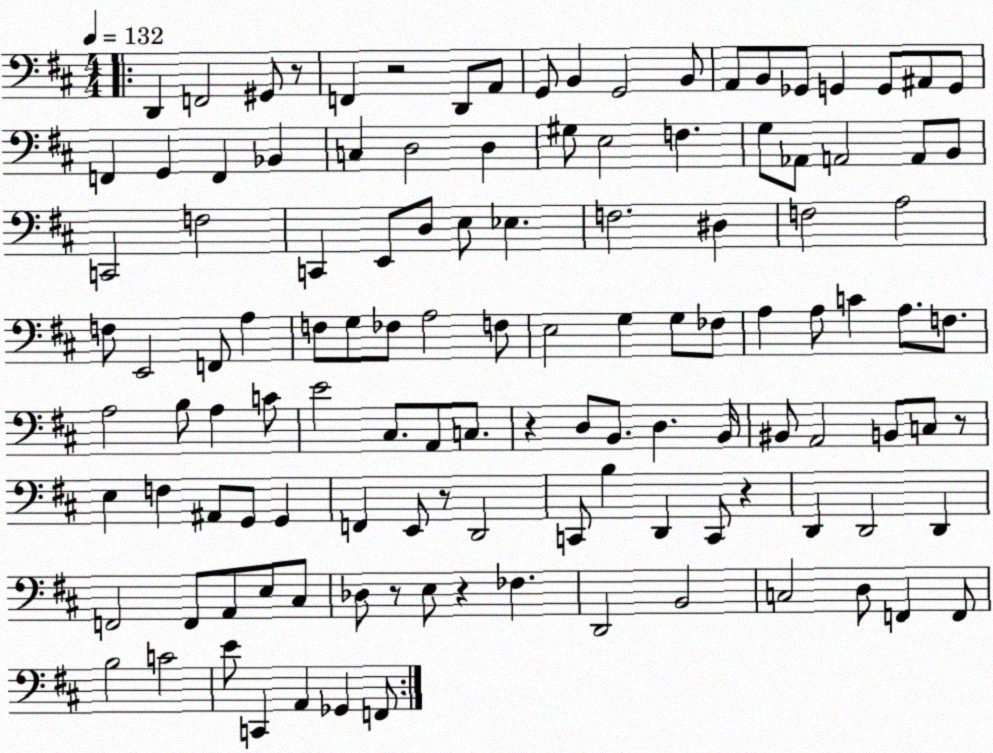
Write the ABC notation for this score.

X:1
T:
M:4/4
L:1/8
Q:1/4=132
K:D clef=bass
|: D,,2 =F,,4 ^G,, z | =F,,2 z4 D,, A,, | G,, B,,2 G,,4 B,, | A,, B,, _G,, =G,,2 =G,, ^A,, =G,, |
=F,,2 G,,2 =F,,2 _B,,2 | =C,2 D,4 D,2 | ^G, E,4 =F,3 | G, _A,, =A,,4 =A,, B,, |
=C,,4 =F,4 | =C,,2 E,, D, E, _E,3 | =F,6 ^D,2 | =F,4 A,4 |
=F, E,,4 =F,, A,2 | =F, G, _F, A,4 =F, | E,4 G,2 G, _F, | A,2 A, =C2 A,3/2 =F,3/2 |
A,4 B, A,2 =C | E4 C,3/2 A,, =C,3/2 | z2 D, B,,3/2 D,3 B,,/2 | ^B,, A,,4 =B,, =C, z |
E,2 =F,2 ^A,, G,, G,,2 | =F,,2 E,, z D,,4 | =C,, B,2 D,,2 =C,, z2 | D,,2 D,,4 D,,2 |
=F,,4 =F,, A,, E, C, | _D, z E, z2 _F,3 | D,,4 B,,4 | =C,4 D, =F,,2 =F,, |
B,4 =C4 | E =C,,2 A,,2 _G,,2 =F,, :|